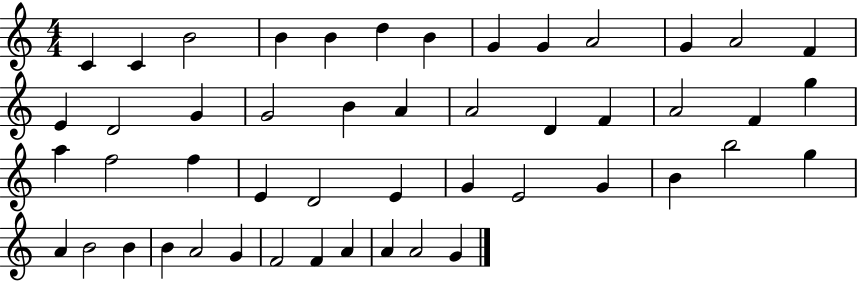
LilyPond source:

{
  \clef treble
  \numericTimeSignature
  \time 4/4
  \key c \major
  c'4 c'4 b'2 | b'4 b'4 d''4 b'4 | g'4 g'4 a'2 | g'4 a'2 f'4 | \break e'4 d'2 g'4 | g'2 b'4 a'4 | a'2 d'4 f'4 | a'2 f'4 g''4 | \break a''4 f''2 f''4 | e'4 d'2 e'4 | g'4 e'2 g'4 | b'4 b''2 g''4 | \break a'4 b'2 b'4 | b'4 a'2 g'4 | f'2 f'4 a'4 | a'4 a'2 g'4 | \break \bar "|."
}